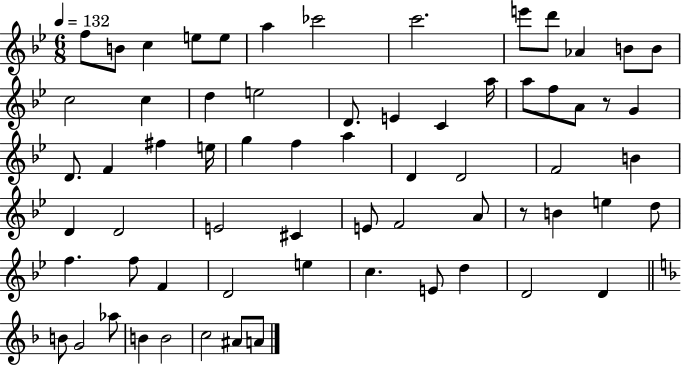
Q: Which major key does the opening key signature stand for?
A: Bb major